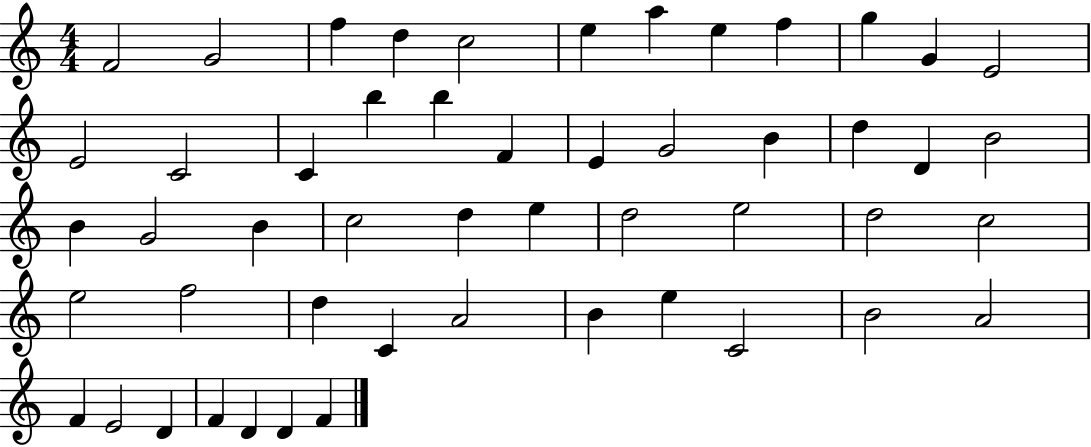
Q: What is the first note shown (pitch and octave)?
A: F4